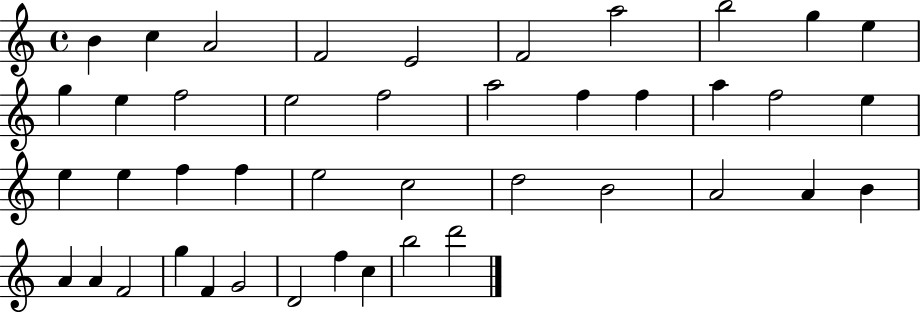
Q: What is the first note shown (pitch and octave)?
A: B4